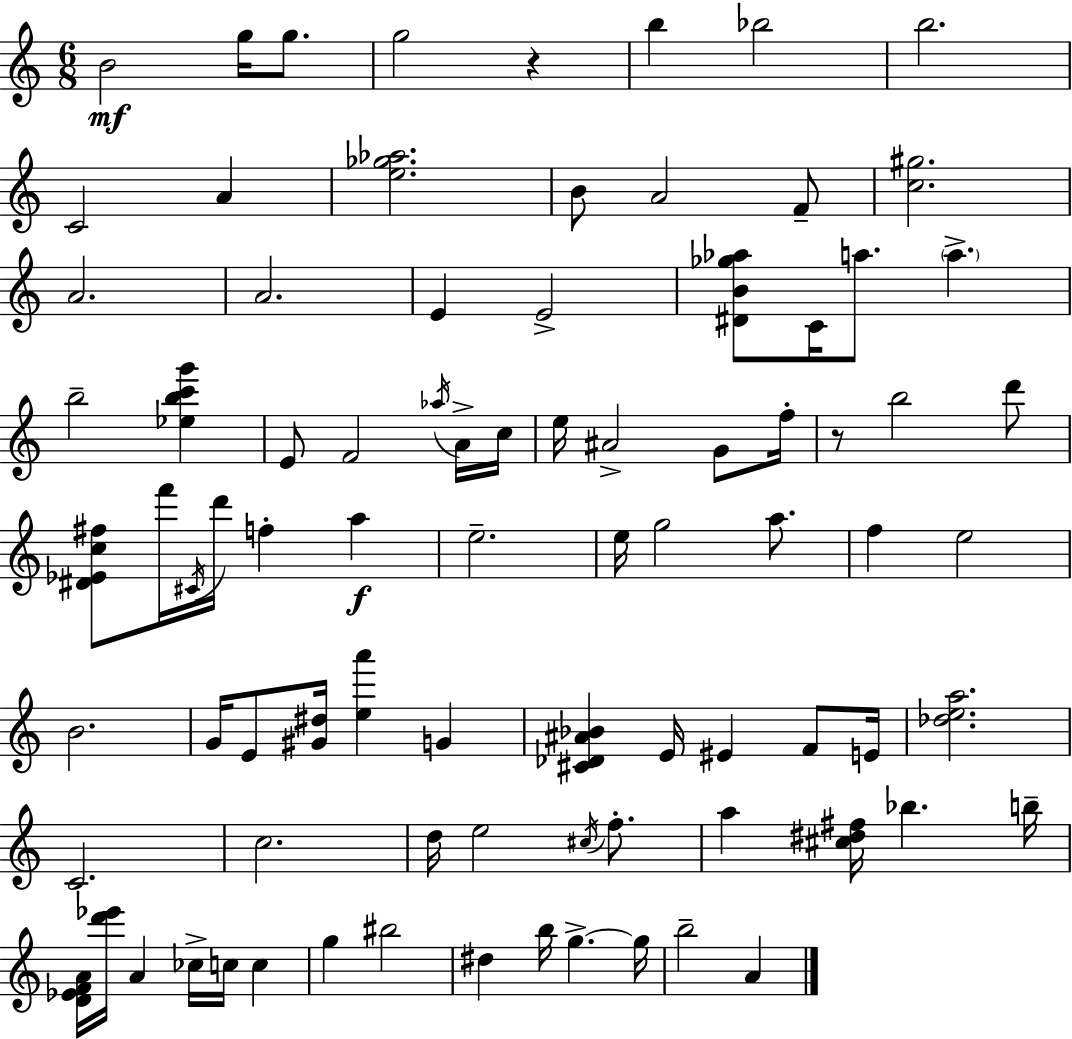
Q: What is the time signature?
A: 6/8